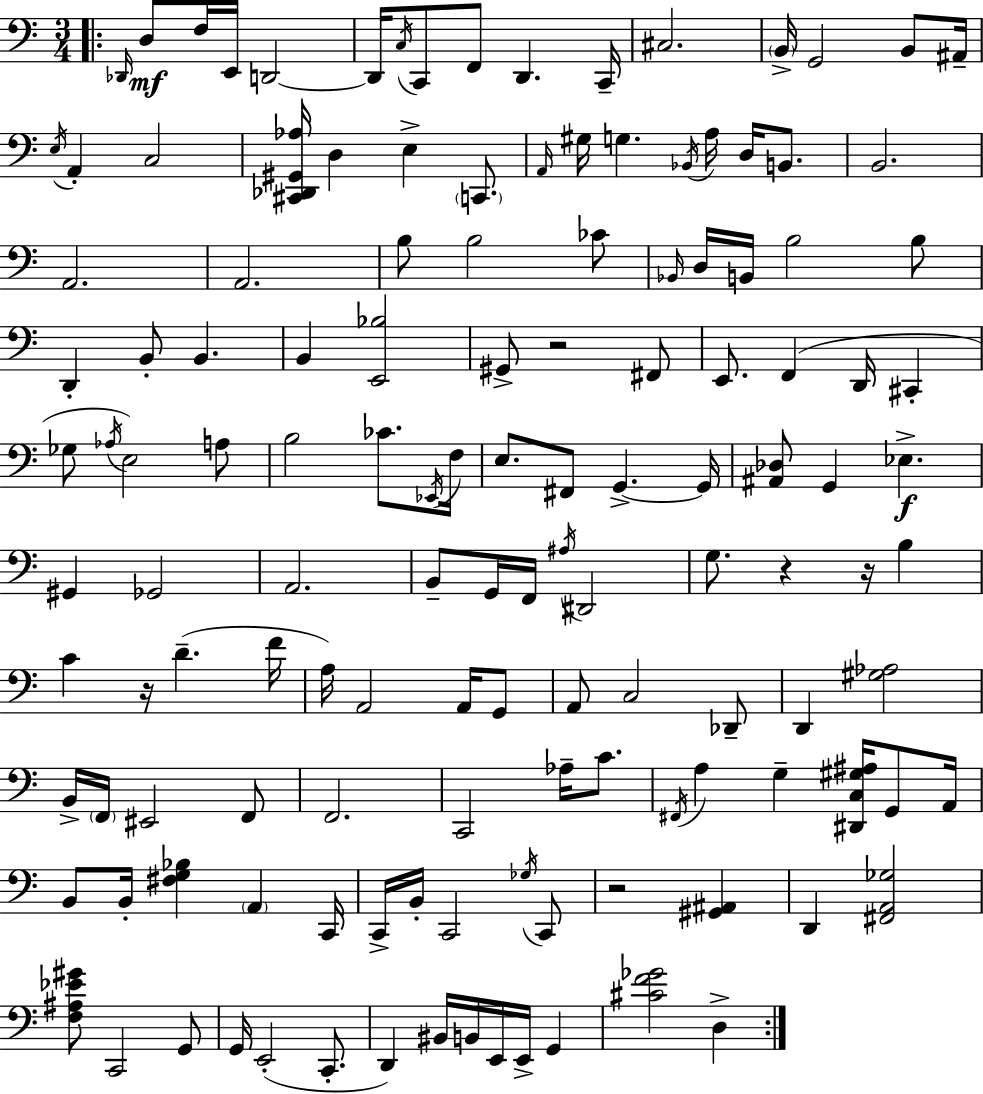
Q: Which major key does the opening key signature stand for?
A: C major